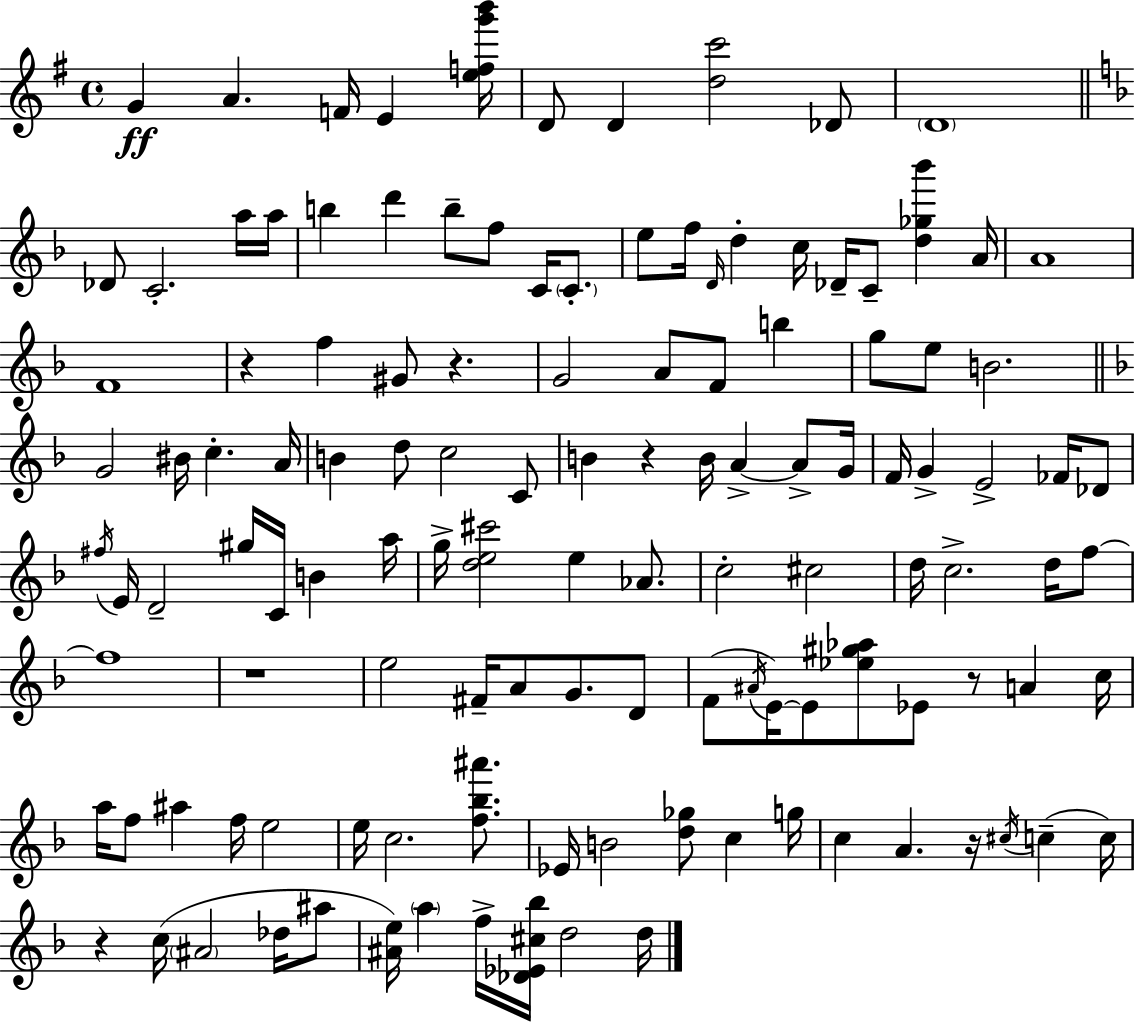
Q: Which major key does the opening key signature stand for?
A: G major